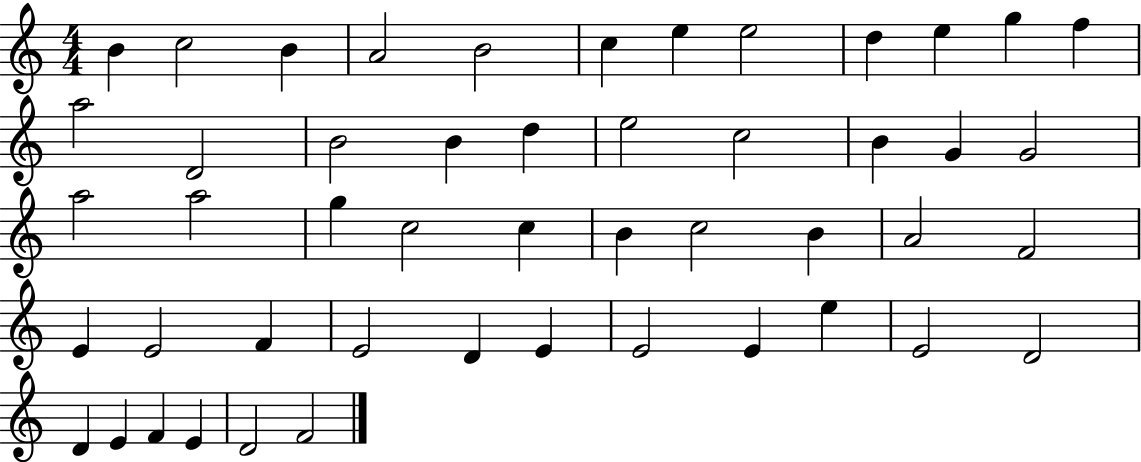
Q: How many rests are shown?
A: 0